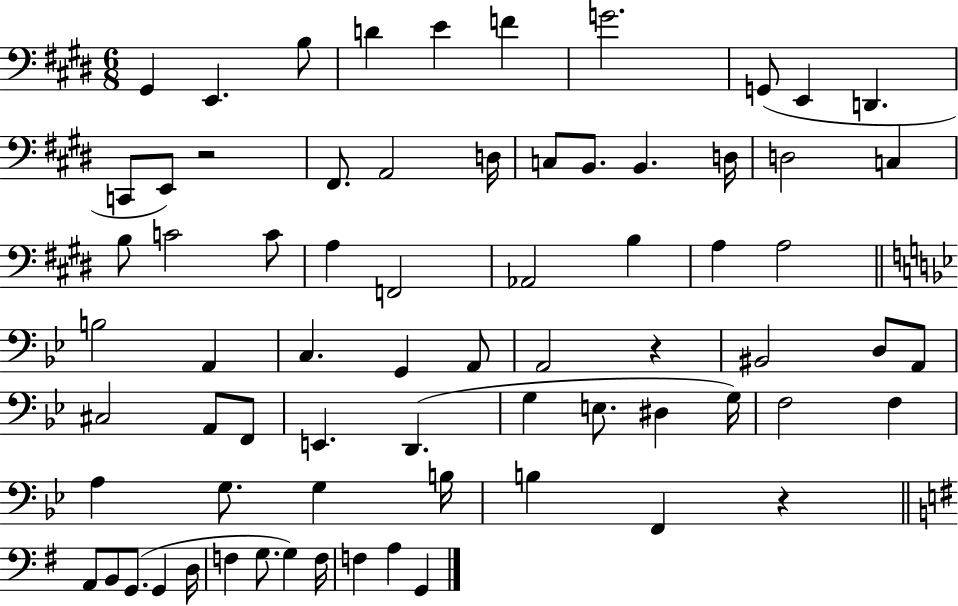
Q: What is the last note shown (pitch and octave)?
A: G2